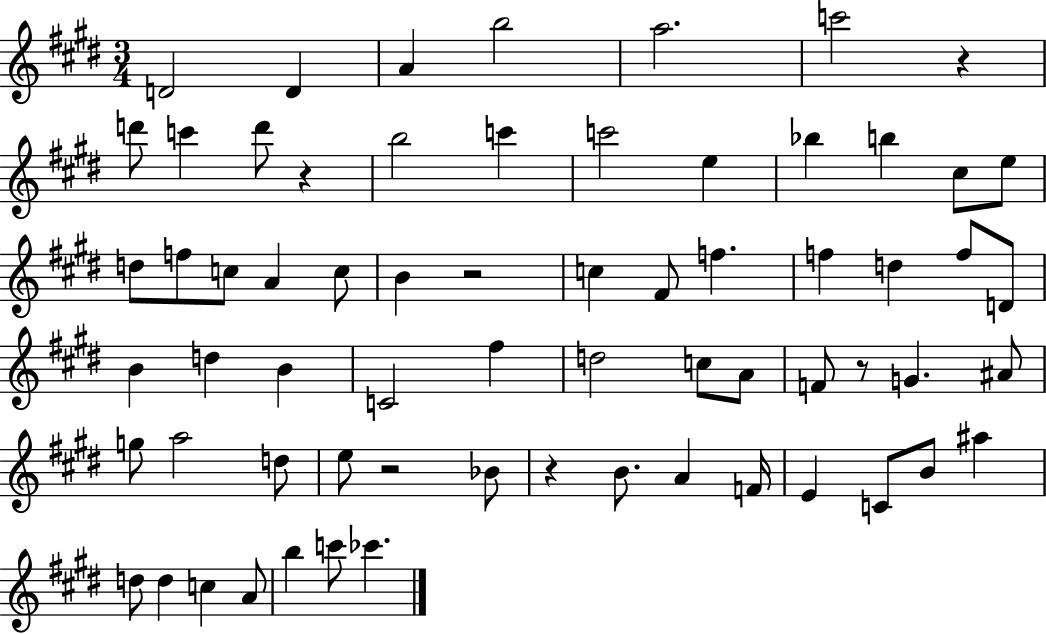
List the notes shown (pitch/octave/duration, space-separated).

D4/h D4/q A4/q B5/h A5/h. C6/h R/q D6/e C6/q D6/e R/q B5/h C6/q C6/h E5/q Bb5/q B5/q C#5/e E5/e D5/e F5/e C5/e A4/q C5/e B4/q R/h C5/q F#4/e F5/q. F5/q D5/q F5/e D4/e B4/q D5/q B4/q C4/h F#5/q D5/h C5/e A4/e F4/e R/e G4/q. A#4/e G5/e A5/h D5/e E5/e R/h Bb4/e R/q B4/e. A4/q F4/s E4/q C4/e B4/e A#5/q D5/e D5/q C5/q A4/e B5/q C6/e Cb6/q.